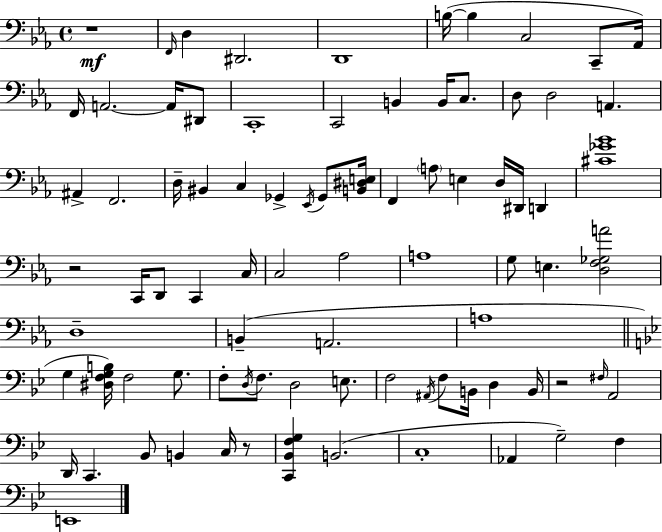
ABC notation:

X:1
T:
M:C
L:1/8
K:Eb clef=bass
!mf!z8 | {F,,/2} D,2 ^D,,6 | D,,8 | (=B,/2- =B,2 C,4 !tenuto!C,, A,,/2) |
F,,/2 =A,,6- =A,,/2 ^D,, | .C,,8 | C,,4 =B,,2 =B,,/2 C,3/2 | D, D,4 =A,,3 |
!accent!^A,,2 F,,6 | !tenuto!D,/2 ^B,,2 C,2 !accent!_G,,2 {/E,,/2} _G,, [=B,,^D,=E,]/2 | F,,2 =A, =E,2 D,/2 ^D,,/2 =D,,2 | [^C_GB]8 |
z4 C,,/2 D,, C,,2 C,/2 | C,4 A,4 | =A,8 | G, =E,3 [D,F,_G,=A]4 |
!tenuto!D,8 | (!tenuto!=B,,2 =A,,6 | =A,8 ||
K:Bb clef=bass
G,2 [^D,F,G,=B,]/2) F,4 G,3/2 | .F, {/D,/2} F,3/2 D,4 =E,3/2 | F,4 {/^A,,/2} F, =B,,/2 D,2 =B,,/2 | z4 {^F,/2} A,,4 |
D,,/2 C,,3 B,, =B,,2 C,/2 z | [C,,B,,F,G,]2 (=B,,6 | .C,8 | _A,,2 !tenuto!G,4) F,2 |
=E,,8 |]